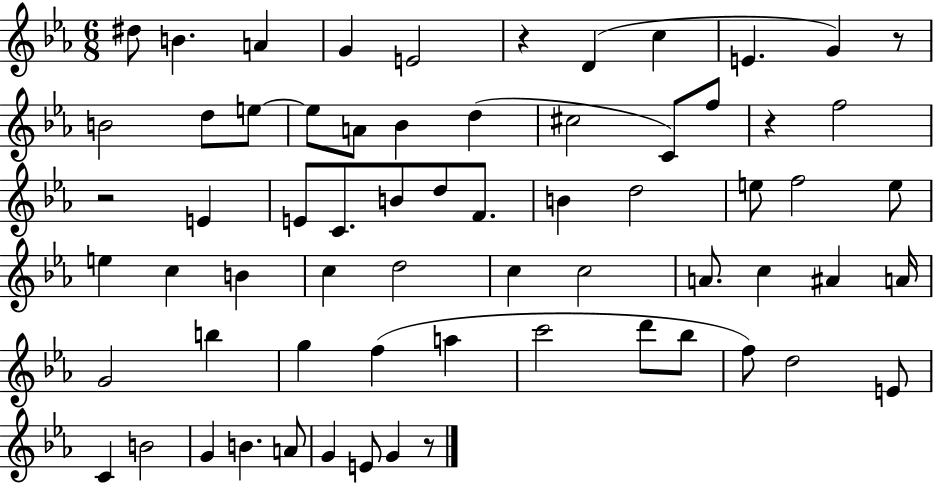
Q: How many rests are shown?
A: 5